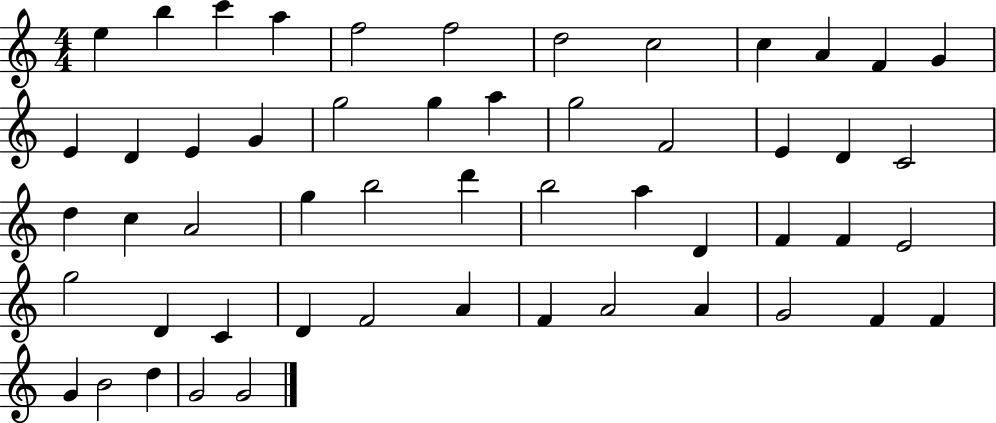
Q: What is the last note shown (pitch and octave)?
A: G4